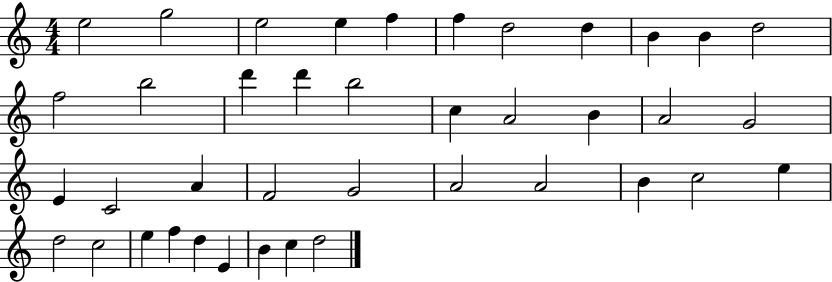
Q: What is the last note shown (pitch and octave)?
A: D5